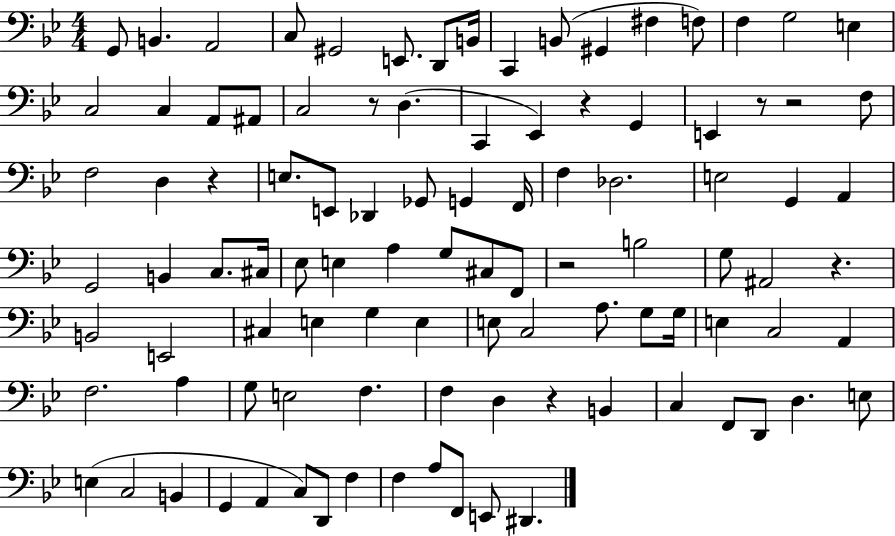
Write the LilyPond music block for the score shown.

{
  \clef bass
  \numericTimeSignature
  \time 4/4
  \key bes \major
  g,8 b,4. a,2 | c8 gis,2 e,8. d,8 b,16 | c,4 b,8( gis,4 fis4 f8) | f4 g2 e4 | \break c2 c4 a,8 ais,8 | c2 r8 d4.( | c,4 ees,4) r4 g,4 | e,4 r8 r2 f8 | \break f2 d4 r4 | e8. e,8 des,4 ges,8 g,4 f,16 | f4 des2. | e2 g,4 a,4 | \break g,2 b,4 c8. cis16 | ees8 e4 a4 g8 cis8 f,8 | r2 b2 | g8 ais,2 r4. | \break b,2 e,2 | cis4 e4 g4 e4 | e8 c2 a8. g8 g16 | e4 c2 a,4 | \break f2. a4 | g8 e2 f4. | f4 d4 r4 b,4 | c4 f,8 d,8 d4. e8 | \break e4( c2 b,4 | g,4 a,4 c8) d,8 f4 | f4 a8 f,8 e,8 dis,4. | \bar "|."
}